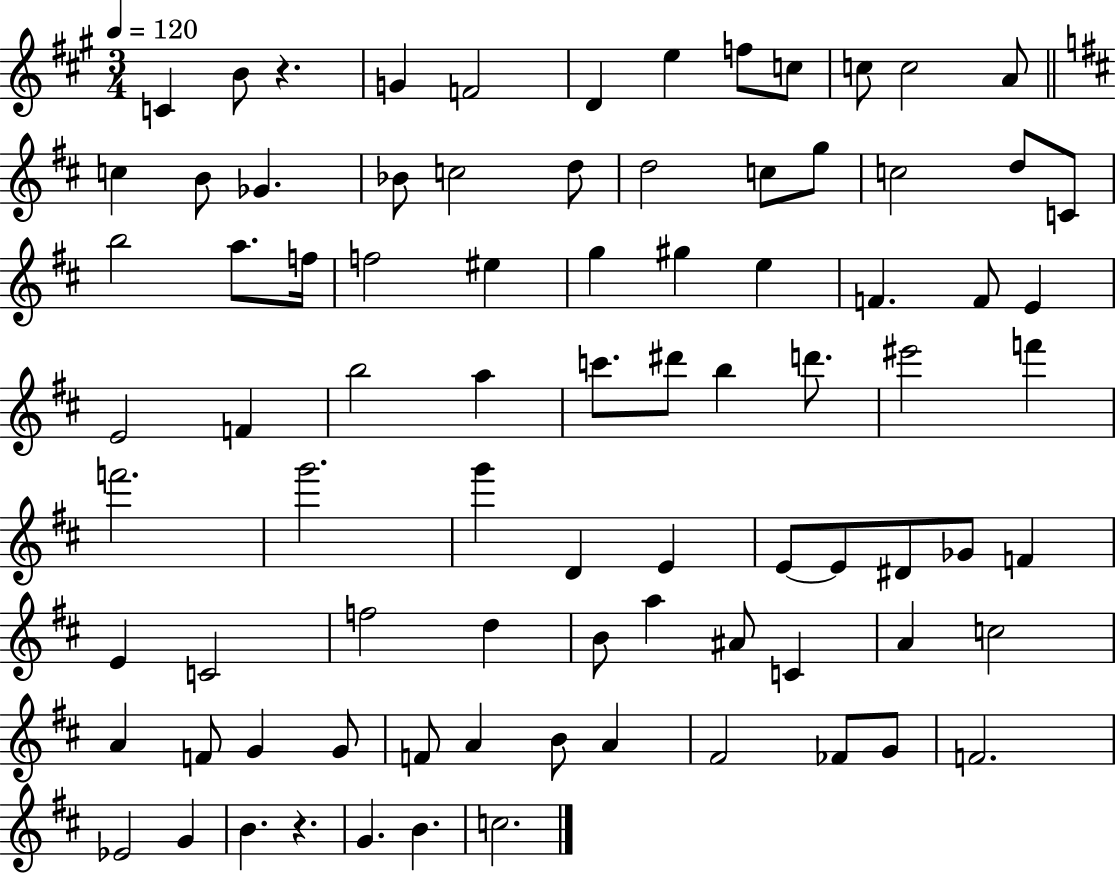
{
  \clef treble
  \numericTimeSignature
  \time 3/4
  \key a \major
  \tempo 4 = 120
  c'4 b'8 r4. | g'4 f'2 | d'4 e''4 f''8 c''8 | c''8 c''2 a'8 | \break \bar "||" \break \key d \major c''4 b'8 ges'4. | bes'8 c''2 d''8 | d''2 c''8 g''8 | c''2 d''8 c'8 | \break b''2 a''8. f''16 | f''2 eis''4 | g''4 gis''4 e''4 | f'4. f'8 e'4 | \break e'2 f'4 | b''2 a''4 | c'''8. dis'''8 b''4 d'''8. | eis'''2 f'''4 | \break f'''2. | g'''2. | g'''4 d'4 e'4 | e'8~ e'8 dis'8 ges'8 f'4 | \break e'4 c'2 | f''2 d''4 | b'8 a''4 ais'8 c'4 | a'4 c''2 | \break a'4 f'8 g'4 g'8 | f'8 a'4 b'8 a'4 | fis'2 fes'8 g'8 | f'2. | \break ees'2 g'4 | b'4. r4. | g'4. b'4. | c''2. | \break \bar "|."
}